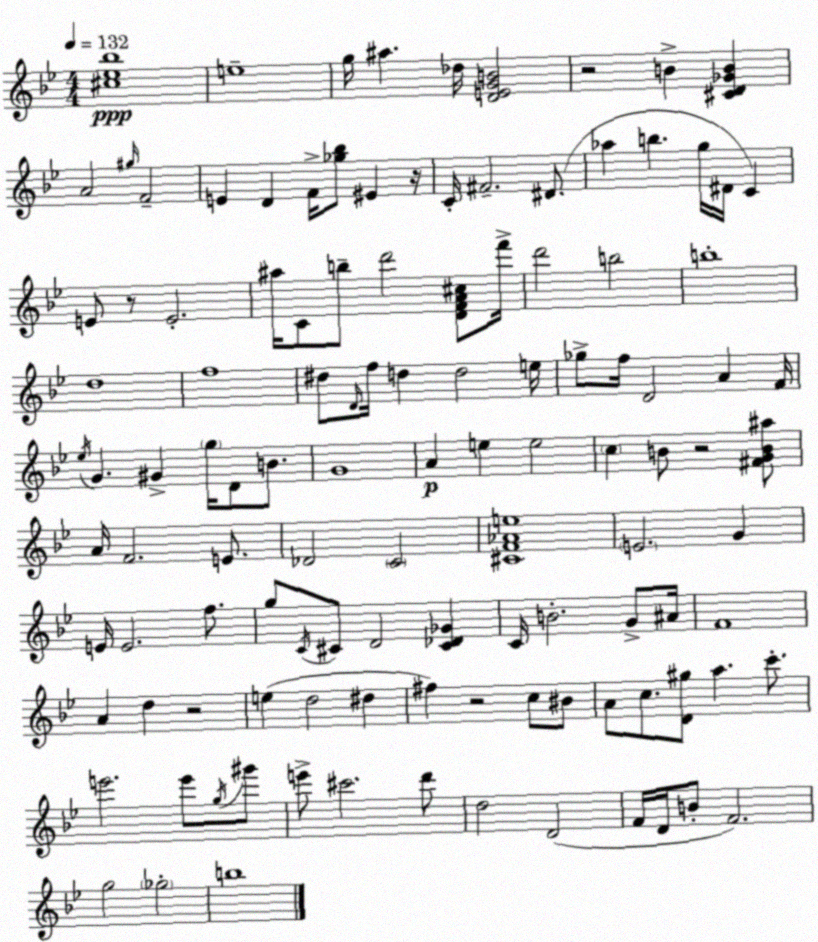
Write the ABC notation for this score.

X:1
T:
M:4/4
L:1/8
Q:1/4=132
K:Gm
!ppp![^ceb]8 | !tenuto!=e8 | g/2 ^a3 _d/2 [=D=EG=B]4 | z4 !accent!=B2 [^CD_G=B]2 |
A4 {^g/2} !tenuto!F4 | =E2 D2 !accent!F/2 [_gb] ^E2 z/2 | .C/2 !tenuto!^F6 (^D3/2 | _a2 =b3 g/2 ^D/2 C2) |
=E z .=E6 | ^a/2 C !tenuto!=b d'4 [DF=A^c] !accent!f'/2 | d'4 =b4 | .=b8 |
d8 | f8 | ^d {=D/2} f/2 =d2 =d4 =e/2 | !accent!_g f/2 D4 A2 F/2 |
{/e/2} G3 !accent!^G2 =g/2 D =B3/2 | G8 | !p!A2 =e2 =e4 | c2 =B z4 [^FG=B^a] |
A/2 F6 =E3/2 | _D4 C4 | [^CF_A=e]8 | =E6 G2 |
=E/2 =E6 f3/2 | g {/C/2} ^C D4 [^C_D_G]2 | C/2 .=B6 !accent!G ^A/2 | F8 |
A2 d2 z4 | (=e2 d4 ^d2 | ^f2) z4 c ^B | A c3/2 [D^g] a3 .c'3/2 |
=e'6 =e' {/g/2} ^g' | !accent!=e' ^c'6 d' | d4 (D4 | F/2 D/2 .=B F6) |
g4 ._g4 | =b8 |]